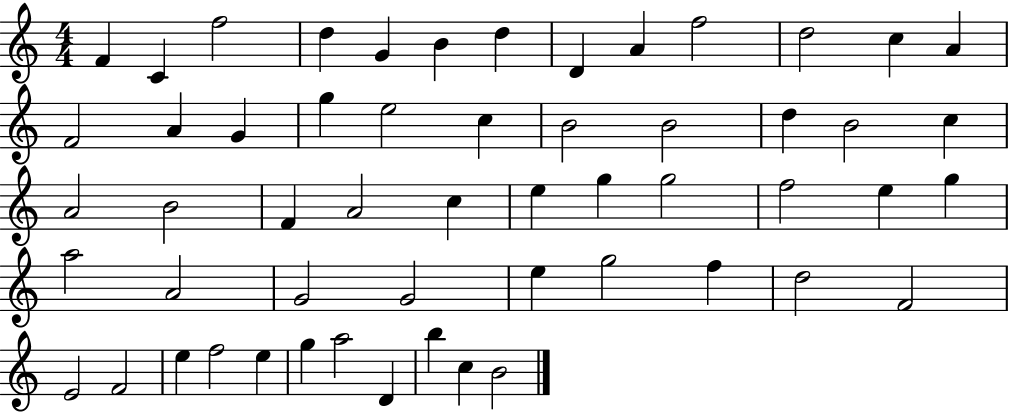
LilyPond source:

{
  \clef treble
  \numericTimeSignature
  \time 4/4
  \key c \major
  f'4 c'4 f''2 | d''4 g'4 b'4 d''4 | d'4 a'4 f''2 | d''2 c''4 a'4 | \break f'2 a'4 g'4 | g''4 e''2 c''4 | b'2 b'2 | d''4 b'2 c''4 | \break a'2 b'2 | f'4 a'2 c''4 | e''4 g''4 g''2 | f''2 e''4 g''4 | \break a''2 a'2 | g'2 g'2 | e''4 g''2 f''4 | d''2 f'2 | \break e'2 f'2 | e''4 f''2 e''4 | g''4 a''2 d'4 | b''4 c''4 b'2 | \break \bar "|."
}